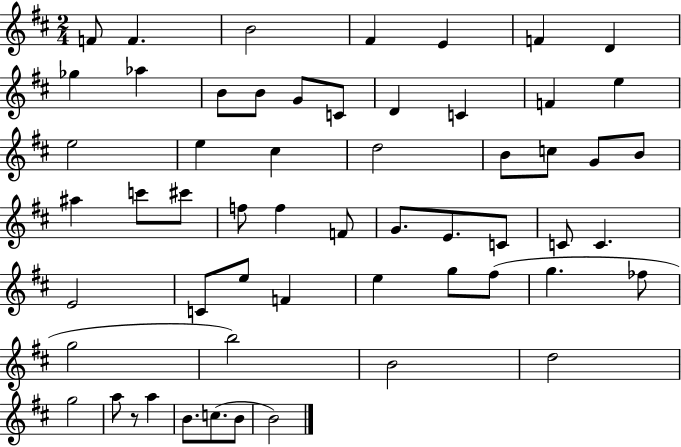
F4/e F4/q. B4/h F#4/q E4/q F4/q D4/q Gb5/q Ab5/q B4/e B4/e G4/e C4/e D4/q C4/q F4/q E5/q E5/h E5/q C#5/q D5/h B4/e C5/e G4/e B4/e A#5/q C6/e C#6/e F5/e F5/q F4/e G4/e. E4/e. C4/e C4/e C4/q. E4/h C4/e E5/e F4/q E5/q G5/e F#5/e G5/q. Fb5/e G5/h B5/h B4/h D5/h G5/h A5/e R/e A5/q B4/e. C5/e. B4/e B4/h